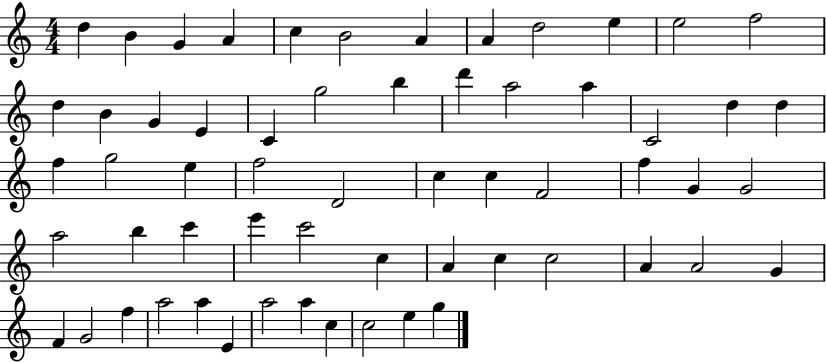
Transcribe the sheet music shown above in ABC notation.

X:1
T:
M:4/4
L:1/8
K:C
d2 B2 G2 A2 | c2 B4 A2 | A2 d4 e2 | e4 f4 |
d2 B2 G2 E2 | C2 g4 b2 | d'2 a4 a2 | C4 d2 d2 |
f2 g4 e2 | f4 D4 | c2 c2 F4 | f2 G2 G4 |
a4 b2 c'2 | e'2 c'4 c2 | A2 c2 c4 | A2 A4 G2 |
F2 G4 f2 | a4 a2 E2 | a4 a2 c2 | c4 e2 g2 |]